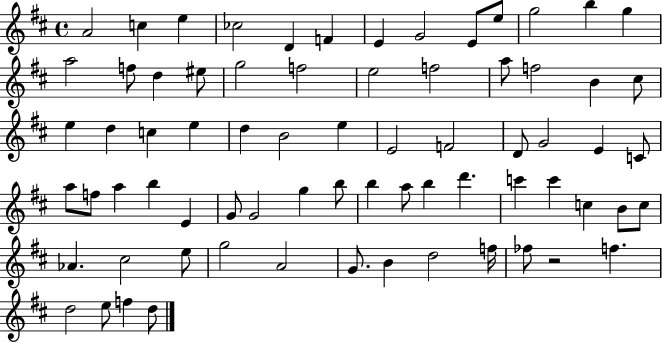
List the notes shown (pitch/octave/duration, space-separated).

A4/h C5/q E5/q Cb5/h D4/q F4/q E4/q G4/h E4/e E5/e G5/h B5/q G5/q A5/h F5/e D5/q E#5/e G5/h F5/h E5/h F5/h A5/e F5/h B4/q C#5/e E5/q D5/q C5/q E5/q D5/q B4/h E5/q E4/h F4/h D4/e G4/h E4/q C4/e A5/e F5/e A5/q B5/q E4/q G4/e G4/h G5/q B5/e B5/q A5/e B5/q D6/q. C6/q C6/q C5/q B4/e C5/e Ab4/q. C#5/h E5/e G5/h A4/h G4/e. B4/q D5/h F5/s Fb5/e R/h F5/q. D5/h E5/e F5/q D5/e